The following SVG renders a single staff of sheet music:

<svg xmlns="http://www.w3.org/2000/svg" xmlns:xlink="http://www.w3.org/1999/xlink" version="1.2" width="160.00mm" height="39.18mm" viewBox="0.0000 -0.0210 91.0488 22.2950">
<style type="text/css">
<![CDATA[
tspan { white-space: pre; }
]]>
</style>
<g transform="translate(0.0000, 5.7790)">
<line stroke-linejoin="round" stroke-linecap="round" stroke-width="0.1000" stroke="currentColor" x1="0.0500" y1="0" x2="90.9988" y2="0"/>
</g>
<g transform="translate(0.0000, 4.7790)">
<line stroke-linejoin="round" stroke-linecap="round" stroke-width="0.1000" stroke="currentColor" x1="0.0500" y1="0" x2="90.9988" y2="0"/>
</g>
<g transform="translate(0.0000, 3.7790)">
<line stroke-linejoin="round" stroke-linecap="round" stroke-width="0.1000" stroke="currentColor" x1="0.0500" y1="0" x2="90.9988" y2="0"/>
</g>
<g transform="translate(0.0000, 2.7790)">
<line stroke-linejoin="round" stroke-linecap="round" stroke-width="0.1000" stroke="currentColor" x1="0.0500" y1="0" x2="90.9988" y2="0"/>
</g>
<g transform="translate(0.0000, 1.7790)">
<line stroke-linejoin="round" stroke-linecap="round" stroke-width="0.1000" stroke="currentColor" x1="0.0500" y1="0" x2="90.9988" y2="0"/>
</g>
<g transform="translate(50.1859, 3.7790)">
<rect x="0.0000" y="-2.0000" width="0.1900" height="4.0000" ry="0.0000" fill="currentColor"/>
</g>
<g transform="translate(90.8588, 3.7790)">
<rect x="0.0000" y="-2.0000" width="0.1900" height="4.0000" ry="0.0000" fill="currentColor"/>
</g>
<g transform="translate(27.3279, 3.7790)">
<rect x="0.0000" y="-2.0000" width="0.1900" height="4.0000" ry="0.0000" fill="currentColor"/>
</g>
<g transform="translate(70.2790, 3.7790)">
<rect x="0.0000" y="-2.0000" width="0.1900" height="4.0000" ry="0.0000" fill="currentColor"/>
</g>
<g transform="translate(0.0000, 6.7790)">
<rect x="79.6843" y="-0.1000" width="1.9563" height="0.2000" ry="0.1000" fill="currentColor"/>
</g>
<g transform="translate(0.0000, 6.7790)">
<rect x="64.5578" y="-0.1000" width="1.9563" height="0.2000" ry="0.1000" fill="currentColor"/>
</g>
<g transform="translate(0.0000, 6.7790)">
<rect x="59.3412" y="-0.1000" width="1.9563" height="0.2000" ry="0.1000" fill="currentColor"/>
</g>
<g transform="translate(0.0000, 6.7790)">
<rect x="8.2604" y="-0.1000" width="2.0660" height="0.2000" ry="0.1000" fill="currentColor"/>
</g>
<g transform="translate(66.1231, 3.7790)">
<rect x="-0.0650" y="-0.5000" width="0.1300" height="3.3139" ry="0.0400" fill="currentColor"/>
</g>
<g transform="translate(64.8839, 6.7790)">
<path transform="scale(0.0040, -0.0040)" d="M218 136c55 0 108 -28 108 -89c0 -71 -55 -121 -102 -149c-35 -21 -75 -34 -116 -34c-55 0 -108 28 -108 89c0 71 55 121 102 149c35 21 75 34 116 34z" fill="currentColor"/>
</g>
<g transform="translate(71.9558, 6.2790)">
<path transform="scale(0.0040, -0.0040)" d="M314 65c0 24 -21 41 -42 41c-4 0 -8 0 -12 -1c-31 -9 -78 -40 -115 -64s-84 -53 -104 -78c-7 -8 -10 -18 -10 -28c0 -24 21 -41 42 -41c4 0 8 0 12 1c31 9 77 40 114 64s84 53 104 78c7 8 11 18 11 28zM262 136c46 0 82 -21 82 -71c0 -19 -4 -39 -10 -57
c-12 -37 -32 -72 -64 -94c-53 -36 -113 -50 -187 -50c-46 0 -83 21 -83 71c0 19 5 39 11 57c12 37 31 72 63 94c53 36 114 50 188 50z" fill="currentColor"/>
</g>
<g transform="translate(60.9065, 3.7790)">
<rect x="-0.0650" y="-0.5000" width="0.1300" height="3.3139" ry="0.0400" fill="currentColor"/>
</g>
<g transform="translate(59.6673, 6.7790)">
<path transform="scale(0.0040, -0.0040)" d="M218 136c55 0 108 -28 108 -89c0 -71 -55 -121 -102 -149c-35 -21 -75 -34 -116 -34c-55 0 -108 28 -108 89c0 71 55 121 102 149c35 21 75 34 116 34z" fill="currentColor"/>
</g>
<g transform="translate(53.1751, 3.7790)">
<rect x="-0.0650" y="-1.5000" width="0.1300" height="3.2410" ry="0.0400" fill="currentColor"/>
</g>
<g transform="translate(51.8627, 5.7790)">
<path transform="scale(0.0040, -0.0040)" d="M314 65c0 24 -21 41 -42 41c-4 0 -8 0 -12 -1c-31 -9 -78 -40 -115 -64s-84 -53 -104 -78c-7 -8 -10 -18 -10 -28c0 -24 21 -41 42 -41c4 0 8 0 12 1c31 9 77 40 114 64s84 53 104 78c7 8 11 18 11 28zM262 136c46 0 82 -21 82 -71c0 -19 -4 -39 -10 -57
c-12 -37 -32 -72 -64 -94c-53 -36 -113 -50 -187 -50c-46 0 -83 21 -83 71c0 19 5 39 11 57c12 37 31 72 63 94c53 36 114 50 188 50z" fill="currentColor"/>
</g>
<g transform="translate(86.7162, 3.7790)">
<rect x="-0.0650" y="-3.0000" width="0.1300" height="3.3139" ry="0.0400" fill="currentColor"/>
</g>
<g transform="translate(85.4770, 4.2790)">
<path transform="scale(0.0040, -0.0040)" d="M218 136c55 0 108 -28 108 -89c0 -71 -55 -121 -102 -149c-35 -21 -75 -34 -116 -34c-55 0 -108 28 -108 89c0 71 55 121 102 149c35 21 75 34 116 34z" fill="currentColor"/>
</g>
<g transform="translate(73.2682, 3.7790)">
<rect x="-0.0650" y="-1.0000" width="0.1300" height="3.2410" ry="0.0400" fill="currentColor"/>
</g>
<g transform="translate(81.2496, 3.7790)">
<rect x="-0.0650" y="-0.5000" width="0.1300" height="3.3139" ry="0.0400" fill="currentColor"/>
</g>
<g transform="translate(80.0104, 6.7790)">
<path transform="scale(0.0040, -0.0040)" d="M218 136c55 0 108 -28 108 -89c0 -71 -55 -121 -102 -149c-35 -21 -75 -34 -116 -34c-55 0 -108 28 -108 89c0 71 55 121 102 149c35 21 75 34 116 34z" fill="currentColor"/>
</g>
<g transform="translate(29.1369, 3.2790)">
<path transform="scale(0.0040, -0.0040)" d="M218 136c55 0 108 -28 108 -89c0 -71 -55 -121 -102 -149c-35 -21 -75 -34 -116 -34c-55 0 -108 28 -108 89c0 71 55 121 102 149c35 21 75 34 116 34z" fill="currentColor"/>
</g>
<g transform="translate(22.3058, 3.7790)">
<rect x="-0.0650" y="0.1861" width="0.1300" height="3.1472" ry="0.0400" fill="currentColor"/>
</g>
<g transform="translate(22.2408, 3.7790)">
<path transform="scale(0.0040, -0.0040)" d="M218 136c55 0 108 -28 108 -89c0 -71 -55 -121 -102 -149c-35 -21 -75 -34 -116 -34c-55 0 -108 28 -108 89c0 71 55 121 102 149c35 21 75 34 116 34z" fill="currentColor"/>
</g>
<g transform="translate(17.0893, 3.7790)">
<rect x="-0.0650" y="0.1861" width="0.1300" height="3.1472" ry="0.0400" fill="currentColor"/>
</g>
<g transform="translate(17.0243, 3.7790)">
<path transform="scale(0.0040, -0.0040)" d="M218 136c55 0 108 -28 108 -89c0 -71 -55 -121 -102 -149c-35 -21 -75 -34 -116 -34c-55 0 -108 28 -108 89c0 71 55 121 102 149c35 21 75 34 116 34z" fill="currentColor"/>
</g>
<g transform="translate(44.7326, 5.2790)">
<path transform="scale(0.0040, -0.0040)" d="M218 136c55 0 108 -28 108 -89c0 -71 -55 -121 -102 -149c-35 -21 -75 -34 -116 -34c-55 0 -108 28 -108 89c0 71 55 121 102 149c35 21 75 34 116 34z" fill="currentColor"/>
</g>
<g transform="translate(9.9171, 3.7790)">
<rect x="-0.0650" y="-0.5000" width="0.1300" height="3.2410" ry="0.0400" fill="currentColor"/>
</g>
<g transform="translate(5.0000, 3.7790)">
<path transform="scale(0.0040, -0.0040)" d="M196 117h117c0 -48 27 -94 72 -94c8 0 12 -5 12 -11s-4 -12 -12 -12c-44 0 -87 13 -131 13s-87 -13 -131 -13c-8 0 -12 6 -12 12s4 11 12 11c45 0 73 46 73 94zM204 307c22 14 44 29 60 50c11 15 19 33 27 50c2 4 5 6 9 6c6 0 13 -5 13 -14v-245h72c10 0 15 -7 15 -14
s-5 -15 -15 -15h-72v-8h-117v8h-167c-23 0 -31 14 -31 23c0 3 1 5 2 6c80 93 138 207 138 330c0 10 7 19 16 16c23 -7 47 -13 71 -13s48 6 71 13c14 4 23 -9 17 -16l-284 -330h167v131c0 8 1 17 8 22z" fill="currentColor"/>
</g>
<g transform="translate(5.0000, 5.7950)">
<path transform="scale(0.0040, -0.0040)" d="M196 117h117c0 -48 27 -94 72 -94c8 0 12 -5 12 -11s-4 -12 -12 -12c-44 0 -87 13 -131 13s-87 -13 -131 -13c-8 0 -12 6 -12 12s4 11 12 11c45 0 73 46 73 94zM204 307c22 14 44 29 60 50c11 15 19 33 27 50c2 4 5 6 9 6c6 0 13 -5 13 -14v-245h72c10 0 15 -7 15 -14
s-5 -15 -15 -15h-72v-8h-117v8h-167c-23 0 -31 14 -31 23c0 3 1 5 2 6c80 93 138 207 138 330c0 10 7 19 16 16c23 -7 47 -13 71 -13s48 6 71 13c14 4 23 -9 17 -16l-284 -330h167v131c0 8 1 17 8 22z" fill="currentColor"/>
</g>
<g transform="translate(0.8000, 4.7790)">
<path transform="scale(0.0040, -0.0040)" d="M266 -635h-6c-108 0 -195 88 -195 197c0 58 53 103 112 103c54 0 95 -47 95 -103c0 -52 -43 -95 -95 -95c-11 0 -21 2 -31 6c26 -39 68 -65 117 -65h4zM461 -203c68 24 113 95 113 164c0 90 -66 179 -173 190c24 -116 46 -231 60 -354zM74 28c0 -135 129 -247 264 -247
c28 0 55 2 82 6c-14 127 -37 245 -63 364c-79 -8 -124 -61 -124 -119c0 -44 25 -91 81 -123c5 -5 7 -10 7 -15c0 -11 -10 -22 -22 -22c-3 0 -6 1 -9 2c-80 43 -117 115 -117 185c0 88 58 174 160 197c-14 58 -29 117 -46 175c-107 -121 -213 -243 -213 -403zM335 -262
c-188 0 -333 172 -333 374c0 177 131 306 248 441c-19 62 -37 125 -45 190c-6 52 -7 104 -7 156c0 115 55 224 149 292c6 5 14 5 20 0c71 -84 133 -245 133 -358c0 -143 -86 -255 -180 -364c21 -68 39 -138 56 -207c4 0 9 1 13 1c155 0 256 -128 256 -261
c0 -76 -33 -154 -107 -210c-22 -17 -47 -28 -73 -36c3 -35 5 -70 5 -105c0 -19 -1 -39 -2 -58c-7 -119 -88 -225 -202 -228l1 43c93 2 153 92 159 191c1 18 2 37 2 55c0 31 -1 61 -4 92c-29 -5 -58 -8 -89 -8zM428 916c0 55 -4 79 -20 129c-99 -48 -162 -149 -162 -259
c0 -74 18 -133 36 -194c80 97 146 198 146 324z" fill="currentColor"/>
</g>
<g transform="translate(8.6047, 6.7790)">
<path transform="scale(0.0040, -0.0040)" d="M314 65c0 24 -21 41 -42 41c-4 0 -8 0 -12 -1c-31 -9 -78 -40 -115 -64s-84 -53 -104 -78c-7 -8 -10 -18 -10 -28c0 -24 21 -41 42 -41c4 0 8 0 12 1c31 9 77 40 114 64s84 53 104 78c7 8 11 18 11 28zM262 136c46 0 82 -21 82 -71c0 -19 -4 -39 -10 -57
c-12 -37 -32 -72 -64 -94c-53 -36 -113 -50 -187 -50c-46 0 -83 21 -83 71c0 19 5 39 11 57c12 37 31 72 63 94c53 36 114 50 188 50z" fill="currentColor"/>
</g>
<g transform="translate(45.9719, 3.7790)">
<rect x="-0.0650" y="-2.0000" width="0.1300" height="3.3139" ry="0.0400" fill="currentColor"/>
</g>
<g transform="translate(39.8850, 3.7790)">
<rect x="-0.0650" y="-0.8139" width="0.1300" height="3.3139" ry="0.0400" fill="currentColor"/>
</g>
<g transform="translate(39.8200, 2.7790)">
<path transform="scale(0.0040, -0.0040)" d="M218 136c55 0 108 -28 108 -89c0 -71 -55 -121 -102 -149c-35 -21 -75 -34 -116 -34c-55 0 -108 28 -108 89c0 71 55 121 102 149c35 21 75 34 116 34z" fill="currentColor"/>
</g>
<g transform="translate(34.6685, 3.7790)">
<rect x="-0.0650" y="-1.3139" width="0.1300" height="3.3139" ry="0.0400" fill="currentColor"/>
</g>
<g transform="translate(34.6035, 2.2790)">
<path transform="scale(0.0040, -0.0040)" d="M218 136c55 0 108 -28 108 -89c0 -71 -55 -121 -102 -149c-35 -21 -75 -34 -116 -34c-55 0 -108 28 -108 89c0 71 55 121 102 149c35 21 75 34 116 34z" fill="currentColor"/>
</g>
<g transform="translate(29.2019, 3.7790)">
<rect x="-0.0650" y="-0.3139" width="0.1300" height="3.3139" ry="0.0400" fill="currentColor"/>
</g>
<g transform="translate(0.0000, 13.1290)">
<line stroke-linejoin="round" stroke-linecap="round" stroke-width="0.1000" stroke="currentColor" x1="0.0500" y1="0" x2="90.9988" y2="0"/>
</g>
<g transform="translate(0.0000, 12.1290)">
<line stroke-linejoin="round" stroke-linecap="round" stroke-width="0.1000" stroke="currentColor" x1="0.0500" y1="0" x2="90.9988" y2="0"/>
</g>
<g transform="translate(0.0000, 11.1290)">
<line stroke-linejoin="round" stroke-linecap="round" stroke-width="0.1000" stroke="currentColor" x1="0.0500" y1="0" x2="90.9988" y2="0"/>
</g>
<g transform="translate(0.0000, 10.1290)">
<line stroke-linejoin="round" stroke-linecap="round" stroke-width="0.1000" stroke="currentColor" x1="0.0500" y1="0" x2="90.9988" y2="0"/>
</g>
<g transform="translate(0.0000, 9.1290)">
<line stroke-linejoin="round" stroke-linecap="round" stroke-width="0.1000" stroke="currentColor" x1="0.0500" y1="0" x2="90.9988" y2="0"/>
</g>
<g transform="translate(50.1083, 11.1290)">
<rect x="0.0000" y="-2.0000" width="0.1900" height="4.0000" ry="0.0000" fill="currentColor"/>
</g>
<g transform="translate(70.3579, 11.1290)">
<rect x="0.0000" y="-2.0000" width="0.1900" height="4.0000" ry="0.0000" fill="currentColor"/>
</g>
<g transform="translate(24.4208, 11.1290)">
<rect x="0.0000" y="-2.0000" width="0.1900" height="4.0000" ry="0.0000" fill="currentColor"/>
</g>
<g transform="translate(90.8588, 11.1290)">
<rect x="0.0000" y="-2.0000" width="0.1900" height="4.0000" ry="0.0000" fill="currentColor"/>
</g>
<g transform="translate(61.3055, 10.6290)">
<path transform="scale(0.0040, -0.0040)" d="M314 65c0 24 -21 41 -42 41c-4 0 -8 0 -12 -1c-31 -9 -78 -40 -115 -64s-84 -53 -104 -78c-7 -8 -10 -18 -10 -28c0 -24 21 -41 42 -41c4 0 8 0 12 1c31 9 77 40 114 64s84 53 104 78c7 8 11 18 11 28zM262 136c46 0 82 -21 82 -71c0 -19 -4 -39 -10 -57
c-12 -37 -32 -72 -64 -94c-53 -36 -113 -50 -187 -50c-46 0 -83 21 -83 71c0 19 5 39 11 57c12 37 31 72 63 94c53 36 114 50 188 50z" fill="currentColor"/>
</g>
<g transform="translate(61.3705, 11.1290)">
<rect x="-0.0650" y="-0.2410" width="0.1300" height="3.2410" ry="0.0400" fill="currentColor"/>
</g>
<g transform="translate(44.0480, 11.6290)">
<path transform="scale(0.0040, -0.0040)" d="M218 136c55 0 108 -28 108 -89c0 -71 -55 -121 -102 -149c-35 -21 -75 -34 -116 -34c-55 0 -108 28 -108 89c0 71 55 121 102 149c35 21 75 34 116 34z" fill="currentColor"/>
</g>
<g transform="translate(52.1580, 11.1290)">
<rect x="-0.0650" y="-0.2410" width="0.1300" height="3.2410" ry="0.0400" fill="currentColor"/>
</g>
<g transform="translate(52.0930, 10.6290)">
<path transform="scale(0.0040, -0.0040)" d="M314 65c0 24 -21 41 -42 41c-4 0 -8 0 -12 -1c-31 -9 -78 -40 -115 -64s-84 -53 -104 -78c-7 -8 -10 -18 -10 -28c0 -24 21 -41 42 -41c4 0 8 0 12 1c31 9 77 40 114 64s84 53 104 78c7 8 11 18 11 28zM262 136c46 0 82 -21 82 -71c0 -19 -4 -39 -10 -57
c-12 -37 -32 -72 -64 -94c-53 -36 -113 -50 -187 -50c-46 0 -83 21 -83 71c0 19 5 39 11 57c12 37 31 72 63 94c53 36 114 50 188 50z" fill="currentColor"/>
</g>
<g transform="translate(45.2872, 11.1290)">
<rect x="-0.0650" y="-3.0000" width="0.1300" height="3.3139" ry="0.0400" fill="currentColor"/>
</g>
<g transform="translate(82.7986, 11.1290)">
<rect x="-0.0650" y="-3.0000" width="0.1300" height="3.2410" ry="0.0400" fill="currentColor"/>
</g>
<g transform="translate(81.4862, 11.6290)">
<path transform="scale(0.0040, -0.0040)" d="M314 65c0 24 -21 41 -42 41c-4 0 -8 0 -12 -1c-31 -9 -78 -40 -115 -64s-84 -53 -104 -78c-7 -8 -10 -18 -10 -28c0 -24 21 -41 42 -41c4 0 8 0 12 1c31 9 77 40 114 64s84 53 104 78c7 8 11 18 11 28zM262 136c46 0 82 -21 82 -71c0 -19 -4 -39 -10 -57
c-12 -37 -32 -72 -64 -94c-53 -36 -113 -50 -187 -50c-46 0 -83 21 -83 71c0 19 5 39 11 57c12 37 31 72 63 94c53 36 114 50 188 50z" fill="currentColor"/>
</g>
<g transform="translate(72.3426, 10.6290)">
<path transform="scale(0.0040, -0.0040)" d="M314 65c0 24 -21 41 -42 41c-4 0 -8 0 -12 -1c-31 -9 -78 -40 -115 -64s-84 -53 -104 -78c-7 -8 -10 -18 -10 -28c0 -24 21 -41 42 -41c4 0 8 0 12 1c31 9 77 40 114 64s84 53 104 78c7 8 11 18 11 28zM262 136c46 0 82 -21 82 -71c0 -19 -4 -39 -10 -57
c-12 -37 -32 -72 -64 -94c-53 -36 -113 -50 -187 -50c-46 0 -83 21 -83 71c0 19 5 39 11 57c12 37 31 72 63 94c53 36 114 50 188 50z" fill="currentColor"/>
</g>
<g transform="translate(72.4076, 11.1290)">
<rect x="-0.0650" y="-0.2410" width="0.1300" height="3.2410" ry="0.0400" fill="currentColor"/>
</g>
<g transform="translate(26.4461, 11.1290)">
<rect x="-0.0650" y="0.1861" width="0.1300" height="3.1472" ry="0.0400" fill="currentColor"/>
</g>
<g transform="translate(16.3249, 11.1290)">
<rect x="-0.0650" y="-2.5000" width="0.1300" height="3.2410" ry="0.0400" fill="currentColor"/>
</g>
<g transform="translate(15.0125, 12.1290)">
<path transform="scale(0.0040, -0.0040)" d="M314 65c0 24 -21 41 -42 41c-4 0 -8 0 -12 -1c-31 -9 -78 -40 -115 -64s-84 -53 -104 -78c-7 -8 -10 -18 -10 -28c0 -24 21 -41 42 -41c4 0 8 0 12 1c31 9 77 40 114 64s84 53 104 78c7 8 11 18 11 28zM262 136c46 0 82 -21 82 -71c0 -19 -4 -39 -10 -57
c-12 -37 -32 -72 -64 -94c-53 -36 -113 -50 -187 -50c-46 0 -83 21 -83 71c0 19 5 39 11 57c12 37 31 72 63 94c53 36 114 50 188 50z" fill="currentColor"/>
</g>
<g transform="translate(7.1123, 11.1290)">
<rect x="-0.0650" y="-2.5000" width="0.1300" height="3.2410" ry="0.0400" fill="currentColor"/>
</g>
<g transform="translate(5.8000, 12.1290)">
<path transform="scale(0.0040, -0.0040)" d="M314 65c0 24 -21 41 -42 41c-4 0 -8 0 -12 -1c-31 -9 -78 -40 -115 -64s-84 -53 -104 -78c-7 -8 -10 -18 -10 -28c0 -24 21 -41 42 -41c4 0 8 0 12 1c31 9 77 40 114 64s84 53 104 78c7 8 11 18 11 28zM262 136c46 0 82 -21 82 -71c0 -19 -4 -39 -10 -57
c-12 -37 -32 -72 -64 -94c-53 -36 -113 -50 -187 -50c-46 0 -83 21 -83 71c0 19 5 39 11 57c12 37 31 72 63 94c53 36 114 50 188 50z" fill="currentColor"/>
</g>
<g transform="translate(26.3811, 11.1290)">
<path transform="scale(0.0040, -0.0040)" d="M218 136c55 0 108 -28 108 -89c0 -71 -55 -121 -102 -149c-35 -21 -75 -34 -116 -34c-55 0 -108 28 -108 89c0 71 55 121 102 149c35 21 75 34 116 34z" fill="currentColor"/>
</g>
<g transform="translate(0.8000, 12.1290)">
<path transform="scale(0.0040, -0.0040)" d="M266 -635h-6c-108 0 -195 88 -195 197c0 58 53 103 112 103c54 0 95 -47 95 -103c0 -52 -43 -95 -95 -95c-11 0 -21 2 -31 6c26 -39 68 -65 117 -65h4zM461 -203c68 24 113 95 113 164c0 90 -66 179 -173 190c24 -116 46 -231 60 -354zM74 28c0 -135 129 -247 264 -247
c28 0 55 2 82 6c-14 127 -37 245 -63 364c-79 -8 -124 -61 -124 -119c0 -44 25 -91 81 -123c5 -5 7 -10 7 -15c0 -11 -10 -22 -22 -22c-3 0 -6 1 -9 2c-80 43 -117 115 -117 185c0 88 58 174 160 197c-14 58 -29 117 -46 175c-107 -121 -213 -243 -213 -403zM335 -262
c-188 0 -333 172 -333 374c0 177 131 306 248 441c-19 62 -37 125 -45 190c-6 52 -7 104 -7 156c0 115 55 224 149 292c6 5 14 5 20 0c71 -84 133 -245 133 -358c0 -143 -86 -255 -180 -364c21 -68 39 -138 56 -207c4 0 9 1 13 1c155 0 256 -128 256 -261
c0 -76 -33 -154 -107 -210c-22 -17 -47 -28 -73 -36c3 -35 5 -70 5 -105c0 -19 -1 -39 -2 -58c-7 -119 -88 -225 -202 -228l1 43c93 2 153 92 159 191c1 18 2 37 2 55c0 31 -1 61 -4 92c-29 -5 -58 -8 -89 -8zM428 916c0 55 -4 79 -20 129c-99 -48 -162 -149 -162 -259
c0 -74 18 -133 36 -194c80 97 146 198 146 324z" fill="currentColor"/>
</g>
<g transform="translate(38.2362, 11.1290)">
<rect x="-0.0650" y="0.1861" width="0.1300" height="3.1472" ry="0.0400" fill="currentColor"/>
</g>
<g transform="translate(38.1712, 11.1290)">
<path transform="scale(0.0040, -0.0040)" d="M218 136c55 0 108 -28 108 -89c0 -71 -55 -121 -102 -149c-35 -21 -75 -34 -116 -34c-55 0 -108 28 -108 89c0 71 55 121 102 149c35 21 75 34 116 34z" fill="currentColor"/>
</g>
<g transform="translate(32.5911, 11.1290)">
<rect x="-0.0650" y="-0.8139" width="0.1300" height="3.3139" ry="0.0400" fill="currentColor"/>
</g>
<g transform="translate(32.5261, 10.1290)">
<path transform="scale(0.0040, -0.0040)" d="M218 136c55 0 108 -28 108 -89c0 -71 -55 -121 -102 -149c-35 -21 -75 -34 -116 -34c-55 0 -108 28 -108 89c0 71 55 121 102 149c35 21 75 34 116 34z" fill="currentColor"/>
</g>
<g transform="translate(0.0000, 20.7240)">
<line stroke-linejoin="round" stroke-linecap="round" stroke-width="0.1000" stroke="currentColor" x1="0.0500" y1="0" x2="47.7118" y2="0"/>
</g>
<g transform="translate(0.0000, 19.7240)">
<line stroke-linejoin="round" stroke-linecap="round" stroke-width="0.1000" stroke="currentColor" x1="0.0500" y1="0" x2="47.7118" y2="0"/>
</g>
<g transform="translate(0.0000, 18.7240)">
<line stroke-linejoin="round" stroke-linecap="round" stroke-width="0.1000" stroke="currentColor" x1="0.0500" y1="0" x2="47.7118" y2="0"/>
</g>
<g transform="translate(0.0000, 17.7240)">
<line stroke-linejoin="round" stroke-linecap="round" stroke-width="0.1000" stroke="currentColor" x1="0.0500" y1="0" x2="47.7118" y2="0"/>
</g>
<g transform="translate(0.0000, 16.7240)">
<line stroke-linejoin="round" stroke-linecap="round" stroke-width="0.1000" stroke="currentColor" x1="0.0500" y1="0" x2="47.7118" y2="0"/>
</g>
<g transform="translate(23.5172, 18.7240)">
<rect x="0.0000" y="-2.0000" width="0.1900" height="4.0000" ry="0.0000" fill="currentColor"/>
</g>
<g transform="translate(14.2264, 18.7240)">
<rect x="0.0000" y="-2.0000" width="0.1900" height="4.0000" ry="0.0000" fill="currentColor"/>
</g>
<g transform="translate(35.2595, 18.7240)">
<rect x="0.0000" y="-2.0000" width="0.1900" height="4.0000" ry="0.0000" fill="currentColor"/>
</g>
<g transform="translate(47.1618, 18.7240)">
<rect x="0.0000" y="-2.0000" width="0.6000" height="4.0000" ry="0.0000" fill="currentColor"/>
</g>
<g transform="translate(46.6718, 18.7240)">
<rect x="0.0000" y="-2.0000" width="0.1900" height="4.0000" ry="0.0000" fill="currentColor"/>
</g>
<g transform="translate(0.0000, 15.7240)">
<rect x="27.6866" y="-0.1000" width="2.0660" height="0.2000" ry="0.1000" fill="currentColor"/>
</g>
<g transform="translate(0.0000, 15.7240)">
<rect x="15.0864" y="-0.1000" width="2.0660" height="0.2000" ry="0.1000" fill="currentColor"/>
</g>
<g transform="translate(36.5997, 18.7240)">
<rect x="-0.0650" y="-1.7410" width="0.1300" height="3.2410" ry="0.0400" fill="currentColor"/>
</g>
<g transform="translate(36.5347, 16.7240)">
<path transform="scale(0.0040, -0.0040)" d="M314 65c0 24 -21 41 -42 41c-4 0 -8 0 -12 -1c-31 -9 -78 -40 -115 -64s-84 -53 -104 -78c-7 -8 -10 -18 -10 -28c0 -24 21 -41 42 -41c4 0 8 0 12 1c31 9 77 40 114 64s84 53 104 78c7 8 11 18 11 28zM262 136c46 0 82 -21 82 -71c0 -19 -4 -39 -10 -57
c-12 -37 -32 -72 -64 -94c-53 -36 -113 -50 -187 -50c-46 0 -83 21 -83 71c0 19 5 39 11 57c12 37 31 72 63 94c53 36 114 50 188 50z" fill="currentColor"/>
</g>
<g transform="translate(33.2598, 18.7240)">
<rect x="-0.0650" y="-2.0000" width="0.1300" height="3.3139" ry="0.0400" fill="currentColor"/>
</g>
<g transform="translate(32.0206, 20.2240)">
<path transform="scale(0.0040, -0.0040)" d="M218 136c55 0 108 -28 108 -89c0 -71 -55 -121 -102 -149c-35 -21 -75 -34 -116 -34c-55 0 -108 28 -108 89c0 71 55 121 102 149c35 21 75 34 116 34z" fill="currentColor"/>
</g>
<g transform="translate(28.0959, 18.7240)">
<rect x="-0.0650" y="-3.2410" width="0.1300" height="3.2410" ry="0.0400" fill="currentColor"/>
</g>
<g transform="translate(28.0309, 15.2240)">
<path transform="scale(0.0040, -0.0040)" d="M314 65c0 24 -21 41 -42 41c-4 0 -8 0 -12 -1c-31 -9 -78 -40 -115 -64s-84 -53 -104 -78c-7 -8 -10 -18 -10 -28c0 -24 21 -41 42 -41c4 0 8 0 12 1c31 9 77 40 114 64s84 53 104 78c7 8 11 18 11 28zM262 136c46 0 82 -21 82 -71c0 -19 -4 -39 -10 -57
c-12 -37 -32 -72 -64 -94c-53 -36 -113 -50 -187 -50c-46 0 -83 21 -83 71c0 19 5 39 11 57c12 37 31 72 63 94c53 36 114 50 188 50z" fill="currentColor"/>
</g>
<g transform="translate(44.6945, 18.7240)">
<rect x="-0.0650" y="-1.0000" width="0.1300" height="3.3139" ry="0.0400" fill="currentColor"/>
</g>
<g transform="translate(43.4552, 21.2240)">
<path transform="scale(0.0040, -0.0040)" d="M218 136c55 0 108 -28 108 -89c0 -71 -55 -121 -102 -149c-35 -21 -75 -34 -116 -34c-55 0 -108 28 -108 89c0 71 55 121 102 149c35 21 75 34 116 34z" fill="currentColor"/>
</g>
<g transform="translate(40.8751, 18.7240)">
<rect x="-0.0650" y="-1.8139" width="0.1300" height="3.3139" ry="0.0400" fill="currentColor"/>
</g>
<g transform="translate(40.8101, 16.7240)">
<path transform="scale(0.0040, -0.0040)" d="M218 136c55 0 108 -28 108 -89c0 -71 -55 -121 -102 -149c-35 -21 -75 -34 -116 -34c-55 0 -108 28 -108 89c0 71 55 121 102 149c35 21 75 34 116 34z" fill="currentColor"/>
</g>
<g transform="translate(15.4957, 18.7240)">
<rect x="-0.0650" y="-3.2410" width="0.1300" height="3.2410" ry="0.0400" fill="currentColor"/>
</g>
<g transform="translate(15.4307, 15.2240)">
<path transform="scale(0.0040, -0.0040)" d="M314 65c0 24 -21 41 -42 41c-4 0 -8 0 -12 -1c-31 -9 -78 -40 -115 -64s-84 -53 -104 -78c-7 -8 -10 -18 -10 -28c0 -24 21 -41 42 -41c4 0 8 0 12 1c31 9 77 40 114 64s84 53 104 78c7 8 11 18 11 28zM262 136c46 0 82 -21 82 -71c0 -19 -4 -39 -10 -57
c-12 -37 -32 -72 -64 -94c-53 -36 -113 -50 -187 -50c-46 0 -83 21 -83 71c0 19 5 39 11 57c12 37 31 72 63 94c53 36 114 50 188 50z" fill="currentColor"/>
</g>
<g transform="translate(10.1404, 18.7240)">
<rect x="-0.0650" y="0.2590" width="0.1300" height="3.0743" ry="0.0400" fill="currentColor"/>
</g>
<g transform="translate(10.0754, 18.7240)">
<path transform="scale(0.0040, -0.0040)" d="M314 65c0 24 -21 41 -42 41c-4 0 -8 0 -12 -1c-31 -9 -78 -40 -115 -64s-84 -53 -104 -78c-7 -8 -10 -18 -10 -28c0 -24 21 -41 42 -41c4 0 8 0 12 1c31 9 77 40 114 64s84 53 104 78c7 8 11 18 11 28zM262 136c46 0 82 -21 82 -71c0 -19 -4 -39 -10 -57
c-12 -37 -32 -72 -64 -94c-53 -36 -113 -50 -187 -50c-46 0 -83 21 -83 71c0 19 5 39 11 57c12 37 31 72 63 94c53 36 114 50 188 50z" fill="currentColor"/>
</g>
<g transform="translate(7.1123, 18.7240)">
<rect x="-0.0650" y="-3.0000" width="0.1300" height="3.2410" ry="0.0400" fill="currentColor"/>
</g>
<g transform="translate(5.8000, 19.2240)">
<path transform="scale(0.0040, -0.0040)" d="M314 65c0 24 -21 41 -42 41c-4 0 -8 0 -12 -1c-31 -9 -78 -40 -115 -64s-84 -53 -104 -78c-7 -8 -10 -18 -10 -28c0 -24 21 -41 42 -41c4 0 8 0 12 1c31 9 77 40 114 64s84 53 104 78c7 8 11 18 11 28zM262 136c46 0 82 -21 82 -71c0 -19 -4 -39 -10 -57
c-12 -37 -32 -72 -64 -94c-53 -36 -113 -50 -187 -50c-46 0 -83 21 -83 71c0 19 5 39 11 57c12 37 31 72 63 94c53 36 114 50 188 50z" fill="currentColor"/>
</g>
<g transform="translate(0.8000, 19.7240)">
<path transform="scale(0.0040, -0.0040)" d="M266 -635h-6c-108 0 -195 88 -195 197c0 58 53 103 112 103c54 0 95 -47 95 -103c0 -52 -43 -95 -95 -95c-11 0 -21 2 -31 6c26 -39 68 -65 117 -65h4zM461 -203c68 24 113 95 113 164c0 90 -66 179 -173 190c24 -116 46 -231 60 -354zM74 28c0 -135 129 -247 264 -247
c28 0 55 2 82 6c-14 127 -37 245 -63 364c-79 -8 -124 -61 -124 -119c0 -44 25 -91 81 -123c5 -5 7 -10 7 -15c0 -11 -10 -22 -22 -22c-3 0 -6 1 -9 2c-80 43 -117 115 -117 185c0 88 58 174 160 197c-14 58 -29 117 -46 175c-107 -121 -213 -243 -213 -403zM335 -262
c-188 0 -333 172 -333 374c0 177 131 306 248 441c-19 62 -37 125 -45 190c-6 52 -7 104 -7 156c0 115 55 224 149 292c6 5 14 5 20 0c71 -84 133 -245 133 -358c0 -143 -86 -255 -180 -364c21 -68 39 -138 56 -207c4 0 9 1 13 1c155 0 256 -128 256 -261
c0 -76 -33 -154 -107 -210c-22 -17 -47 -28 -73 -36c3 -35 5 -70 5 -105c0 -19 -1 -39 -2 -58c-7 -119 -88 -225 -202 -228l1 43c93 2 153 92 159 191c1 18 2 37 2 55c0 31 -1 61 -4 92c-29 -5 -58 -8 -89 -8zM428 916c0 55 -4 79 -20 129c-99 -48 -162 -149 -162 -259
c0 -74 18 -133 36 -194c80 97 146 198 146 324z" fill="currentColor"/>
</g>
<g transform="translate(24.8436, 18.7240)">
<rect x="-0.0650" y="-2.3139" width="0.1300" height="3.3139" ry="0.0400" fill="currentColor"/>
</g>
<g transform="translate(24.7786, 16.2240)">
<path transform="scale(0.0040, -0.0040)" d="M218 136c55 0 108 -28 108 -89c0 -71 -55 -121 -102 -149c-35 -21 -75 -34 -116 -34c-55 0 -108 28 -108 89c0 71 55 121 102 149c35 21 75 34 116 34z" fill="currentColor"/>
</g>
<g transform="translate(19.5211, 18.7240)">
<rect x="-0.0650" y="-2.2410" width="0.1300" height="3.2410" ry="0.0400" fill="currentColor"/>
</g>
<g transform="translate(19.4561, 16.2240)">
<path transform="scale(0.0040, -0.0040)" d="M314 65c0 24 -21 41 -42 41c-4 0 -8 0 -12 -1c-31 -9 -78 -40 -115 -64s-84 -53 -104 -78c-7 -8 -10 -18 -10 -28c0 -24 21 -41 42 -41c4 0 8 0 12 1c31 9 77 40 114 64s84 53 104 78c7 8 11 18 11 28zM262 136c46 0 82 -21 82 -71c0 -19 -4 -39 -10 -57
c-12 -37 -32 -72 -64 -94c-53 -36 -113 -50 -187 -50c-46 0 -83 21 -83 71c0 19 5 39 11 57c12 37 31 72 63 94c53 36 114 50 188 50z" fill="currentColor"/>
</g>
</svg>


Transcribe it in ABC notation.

X:1
T:
M:4/4
L:1/8
K:C
C4 B2 B2 | c2 e2 d2 F2 | E4 C2 C2 | D4 C2 A2 |
G4 G4 | B2 d2 B2 A2 | c4 c4 | c4 A4 |
A4 B4 | b4 g4 | g2 b4 F2 | f4 f2 D2 |]